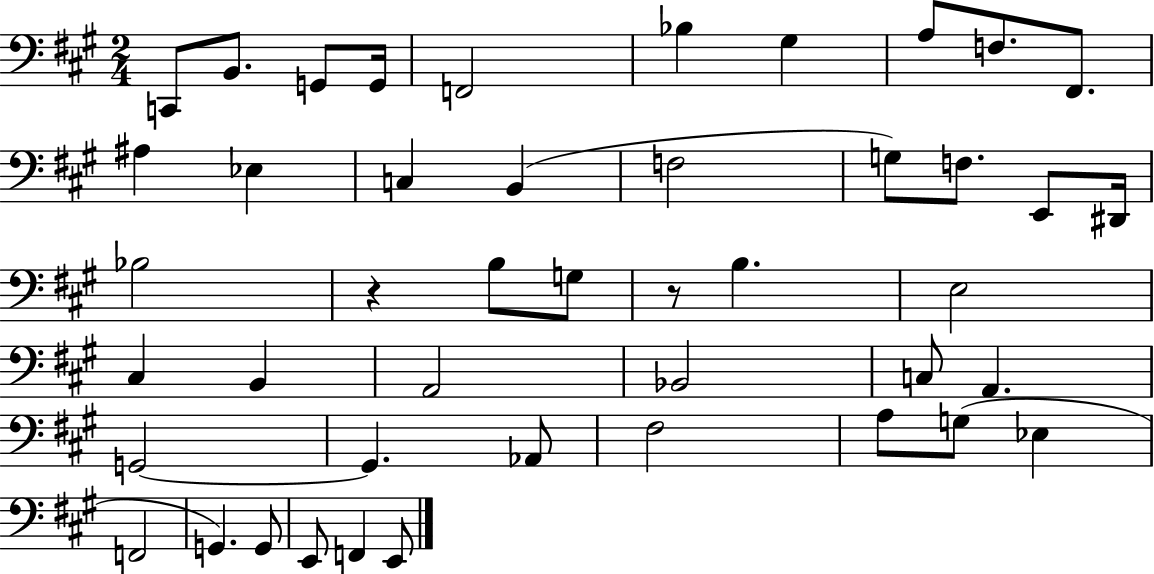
C2/e B2/e. G2/e G2/s F2/h Bb3/q G#3/q A3/e F3/e. F#2/e. A#3/q Eb3/q C3/q B2/q F3/h G3/e F3/e. E2/e D#2/s Bb3/h R/q B3/e G3/e R/e B3/q. E3/h C#3/q B2/q A2/h Bb2/h C3/e A2/q. G2/h G2/q. Ab2/e F#3/h A3/e G3/e Eb3/q F2/h G2/q. G2/e E2/e F2/q E2/e